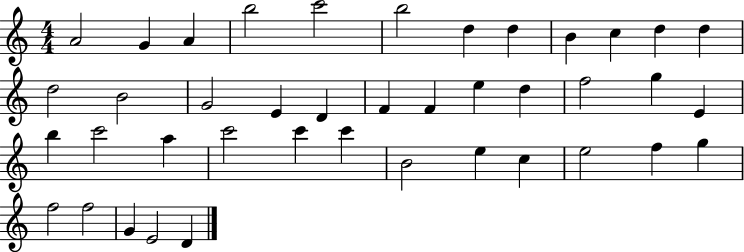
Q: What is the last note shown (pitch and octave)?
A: D4